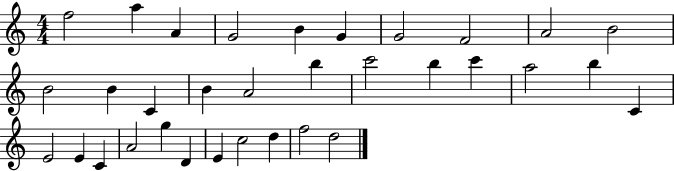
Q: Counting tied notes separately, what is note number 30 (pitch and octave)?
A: C5